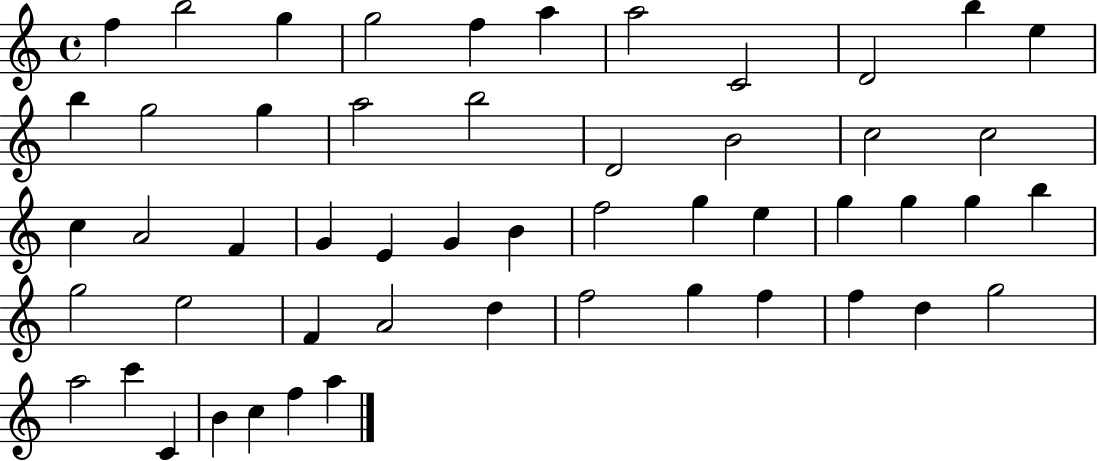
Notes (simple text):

F5/q B5/h G5/q G5/h F5/q A5/q A5/h C4/h D4/h B5/q E5/q B5/q G5/h G5/q A5/h B5/h D4/h B4/h C5/h C5/h C5/q A4/h F4/q G4/q E4/q G4/q B4/q F5/h G5/q E5/q G5/q G5/q G5/q B5/q G5/h E5/h F4/q A4/h D5/q F5/h G5/q F5/q F5/q D5/q G5/h A5/h C6/q C4/q B4/q C5/q F5/q A5/q